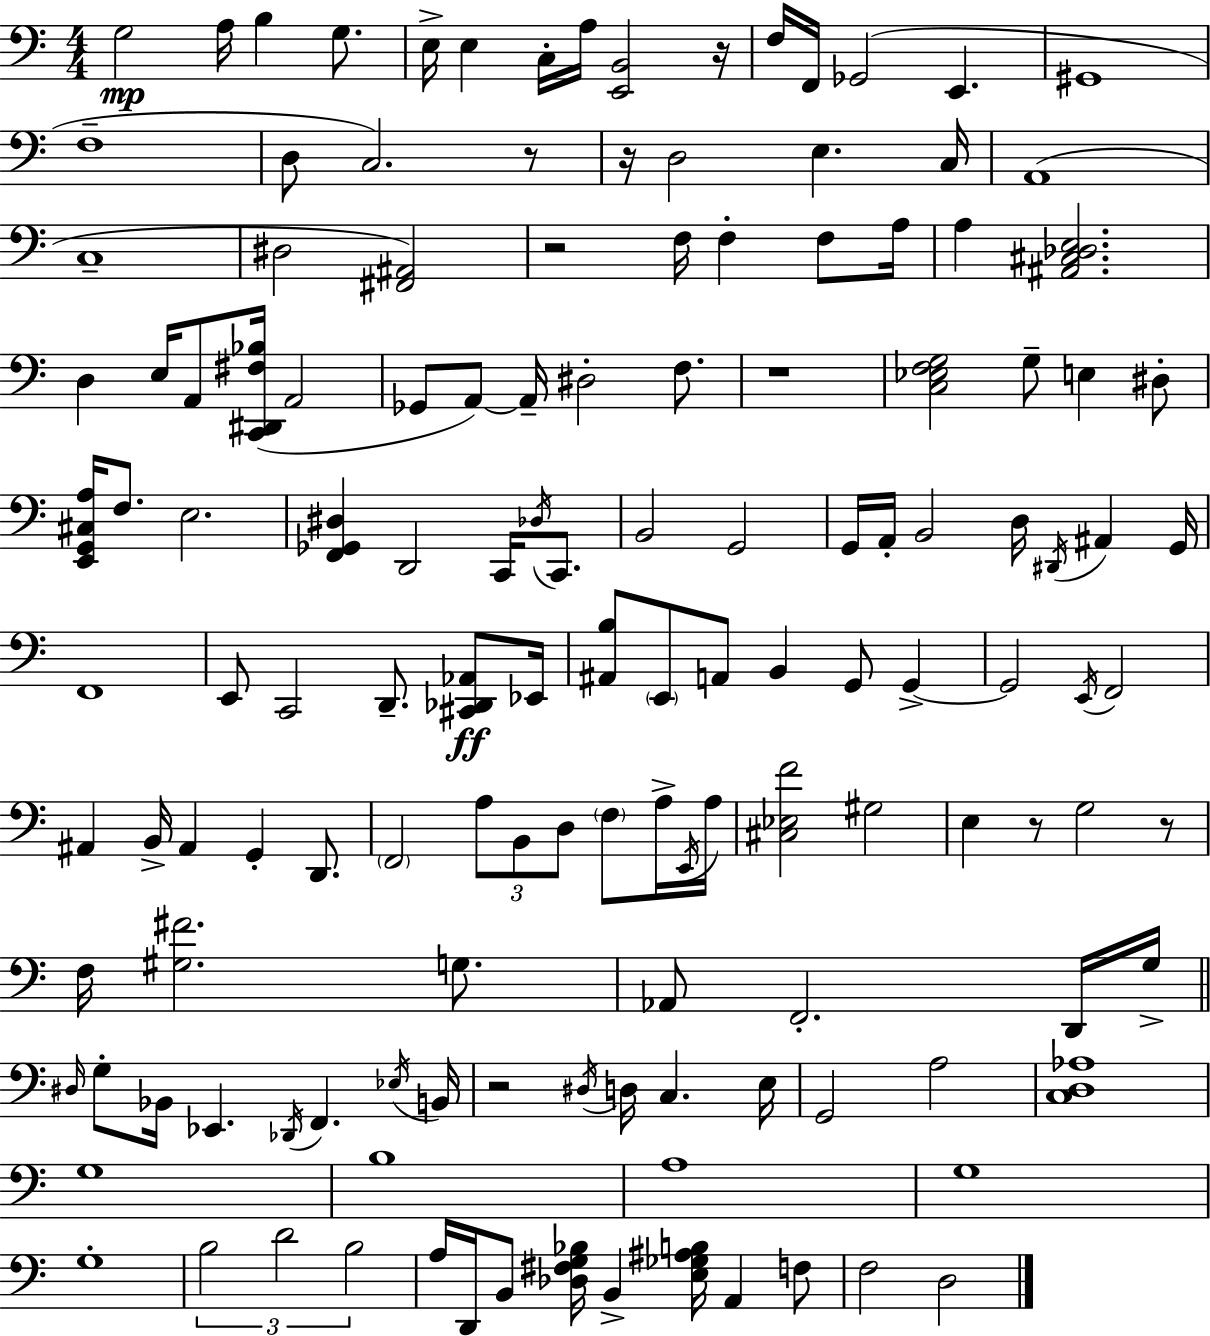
G3/h A3/s B3/q G3/e. E3/s E3/q C3/s A3/s [E2,B2]/h R/s F3/s F2/s Gb2/h E2/q. G#2/w F3/w D3/e C3/h. R/e R/s D3/h E3/q. C3/s A2/w C3/w D#3/h [F#2,A#2]/h R/h F3/s F3/q F3/e A3/s A3/q [A#2,C#3,Db3,E3]/h. D3/q E3/s A2/e [C2,D#2,F#3,Bb3]/s A2/h Gb2/e A2/e A2/s D#3/h F3/e. R/w [C3,Eb3,F3,G3]/h G3/e E3/q D#3/e [E2,G2,C#3,A3]/s F3/e. E3/h. [F2,Gb2,D#3]/q D2/h C2/s {Db3/s} C2/e. B2/h G2/h G2/s A2/s B2/h D3/s {D#2/s} A#2/q G2/s F2/w E2/e C2/h D2/e. [C#2,Db2,Ab2]/e Eb2/s [A#2,B3]/e E2/e A2/e B2/q G2/e G2/q G2/h {E2/s} F2/h A#2/q B2/s A#2/q G2/q D2/e. F2/h 3(A3/e B2/e D3/e) F3/e A3/s {E2/s} A3/s [C#3,Eb3,F4]/h G#3/h E3/q R/e G3/h R/e F3/s [G#3,F#4]/h. G3/e. Ab2/e F2/h. D2/s G3/s {D#3/s} G3/e Bb2/s Eb2/q. {Db2/s} F2/q. {Eb3/s} B2/s R/h {D#3/s} D3/s C3/q. E3/s G2/h A3/h [C3,D3,Ab3]/w G3/w B3/w A3/w G3/w G3/w 3(B3/h D4/h B3/h) A3/s D2/s B2/e [Db3,F#3,G3,Bb3]/s B2/q [E3,Gb3,A#3,B3]/s A2/q F3/e F3/h D3/h